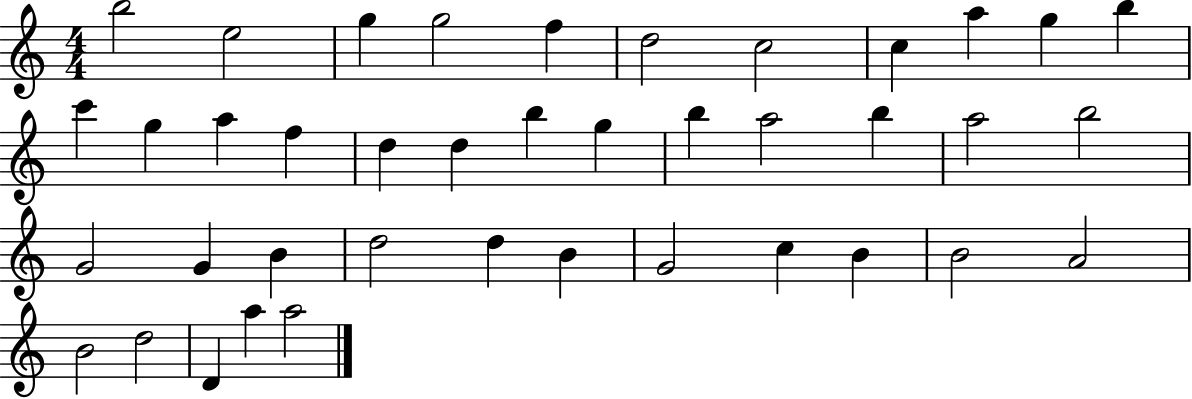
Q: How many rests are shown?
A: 0